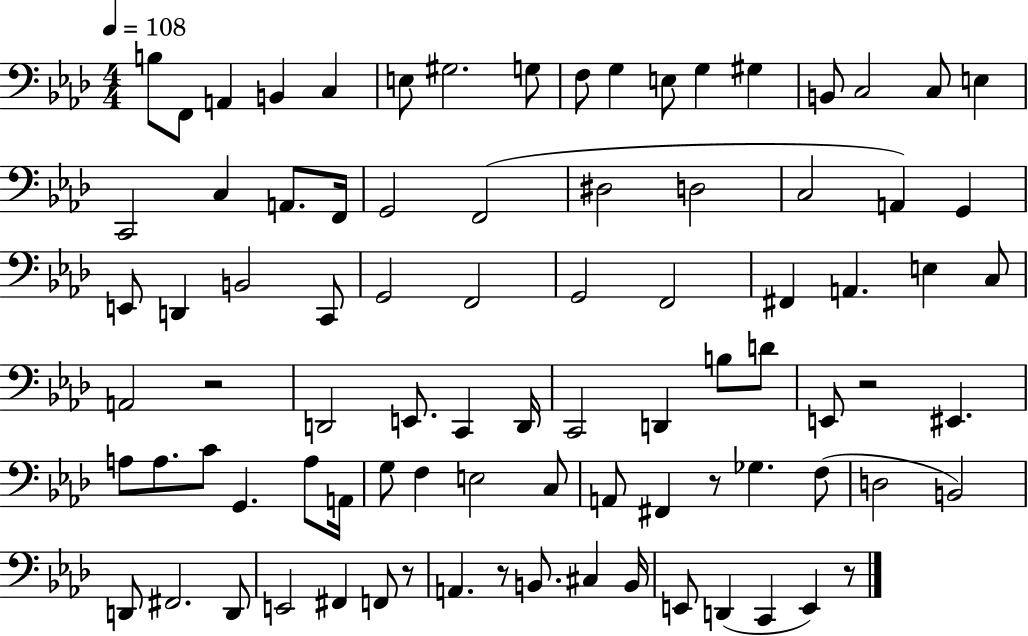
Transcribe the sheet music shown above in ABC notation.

X:1
T:
M:4/4
L:1/8
Q:1/4=108
K:Ab clef=bass
=B, F,, =A,,2 =B,,2 C,2 | =E, ^G,6 =G, | F, G,2 =E, G,2 ^G,2 | =B,, C,4 C, =E,2 |
C,,4 C,2 =A,,3/2 F,,/2 | G,,4 (F,,4 | ^D,4 =D,4 | C,4 =A,,2) G,,2 |
=E,, =D,,2 =B,,4 C,, | G,,4 F,,4 | G,,4 F,,4 | ^F,,2 =A,,3 =E,2 C, |
=A,,4 z4 | =D,,4 =E,,3/2 C,,2 =D,,/2 | C,,4 =D,,2 =B, =D | =E,, z4 ^E,,3 |
=A, =A,3/2 C G,,3 =A, =A,,/2 | G, F,2 =E,4 C, | =A,, ^F,,2 z _G,3 (=F, | =D,4 =B,,4) |
=D,, ^F,,6 =D,, | =E,,4 ^F,,2 =F,, z | =A,,3 z =B,,3/2 ^C,2 =B,,/2 | =E,, (=D,,2 C,,2 =E,,2) z |]